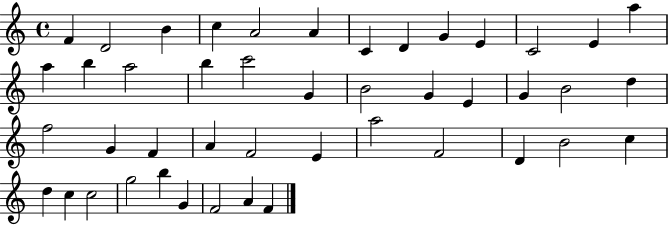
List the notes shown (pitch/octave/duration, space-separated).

F4/q D4/h B4/q C5/q A4/h A4/q C4/q D4/q G4/q E4/q C4/h E4/q A5/q A5/q B5/q A5/h B5/q C6/h G4/q B4/h G4/q E4/q G4/q B4/h D5/q F5/h G4/q F4/q A4/q F4/h E4/q A5/h F4/h D4/q B4/h C5/q D5/q C5/q C5/h G5/h B5/q G4/q F4/h A4/q F4/q